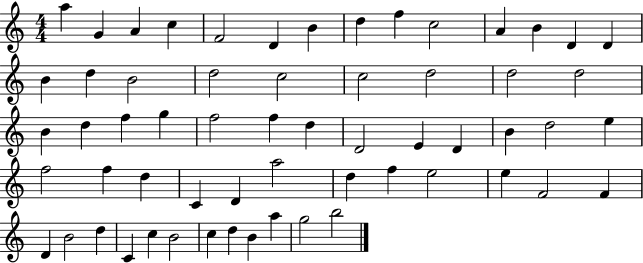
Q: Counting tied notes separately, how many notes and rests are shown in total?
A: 60